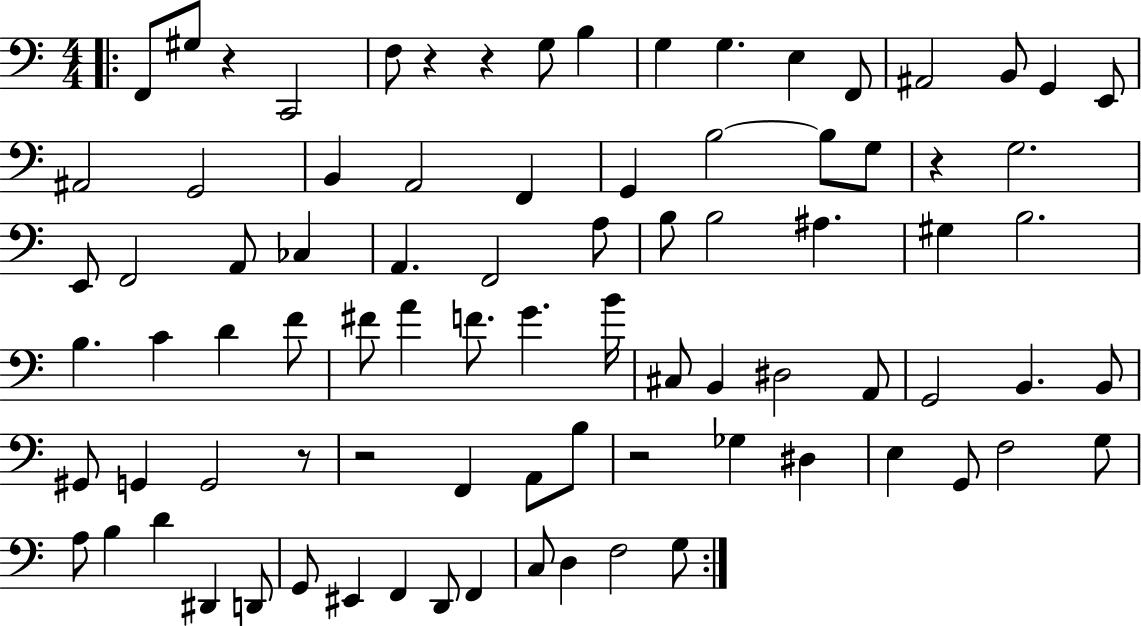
{
  \clef bass
  \numericTimeSignature
  \time 4/4
  \key c \major
  \repeat volta 2 { \bar ".|:" f,8 gis8 r4 c,2 | f8 r4 r4 g8 b4 | g4 g4. e4 f,8 | ais,2 b,8 g,4 e,8 | \break ais,2 g,2 | b,4 a,2 f,4 | g,4 b2~ b8 g8 | r4 g2. | \break e,8 f,2 a,8 ces4 | a,4. f,2 a8 | b8 b2 ais4. | gis4 b2. | \break b4. c'4 d'4 f'8 | fis'8 a'4 f'8. g'4. b'16 | cis8 b,4 dis2 a,8 | g,2 b,4. b,8 | \break gis,8 g,4 g,2 r8 | r2 f,4 a,8 b8 | r2 ges4 dis4 | e4 g,8 f2 g8 | \break a8 b4 d'4 dis,4 d,8 | g,8 eis,4 f,4 d,8 f,4 | c8 d4 f2 g8 | }
}